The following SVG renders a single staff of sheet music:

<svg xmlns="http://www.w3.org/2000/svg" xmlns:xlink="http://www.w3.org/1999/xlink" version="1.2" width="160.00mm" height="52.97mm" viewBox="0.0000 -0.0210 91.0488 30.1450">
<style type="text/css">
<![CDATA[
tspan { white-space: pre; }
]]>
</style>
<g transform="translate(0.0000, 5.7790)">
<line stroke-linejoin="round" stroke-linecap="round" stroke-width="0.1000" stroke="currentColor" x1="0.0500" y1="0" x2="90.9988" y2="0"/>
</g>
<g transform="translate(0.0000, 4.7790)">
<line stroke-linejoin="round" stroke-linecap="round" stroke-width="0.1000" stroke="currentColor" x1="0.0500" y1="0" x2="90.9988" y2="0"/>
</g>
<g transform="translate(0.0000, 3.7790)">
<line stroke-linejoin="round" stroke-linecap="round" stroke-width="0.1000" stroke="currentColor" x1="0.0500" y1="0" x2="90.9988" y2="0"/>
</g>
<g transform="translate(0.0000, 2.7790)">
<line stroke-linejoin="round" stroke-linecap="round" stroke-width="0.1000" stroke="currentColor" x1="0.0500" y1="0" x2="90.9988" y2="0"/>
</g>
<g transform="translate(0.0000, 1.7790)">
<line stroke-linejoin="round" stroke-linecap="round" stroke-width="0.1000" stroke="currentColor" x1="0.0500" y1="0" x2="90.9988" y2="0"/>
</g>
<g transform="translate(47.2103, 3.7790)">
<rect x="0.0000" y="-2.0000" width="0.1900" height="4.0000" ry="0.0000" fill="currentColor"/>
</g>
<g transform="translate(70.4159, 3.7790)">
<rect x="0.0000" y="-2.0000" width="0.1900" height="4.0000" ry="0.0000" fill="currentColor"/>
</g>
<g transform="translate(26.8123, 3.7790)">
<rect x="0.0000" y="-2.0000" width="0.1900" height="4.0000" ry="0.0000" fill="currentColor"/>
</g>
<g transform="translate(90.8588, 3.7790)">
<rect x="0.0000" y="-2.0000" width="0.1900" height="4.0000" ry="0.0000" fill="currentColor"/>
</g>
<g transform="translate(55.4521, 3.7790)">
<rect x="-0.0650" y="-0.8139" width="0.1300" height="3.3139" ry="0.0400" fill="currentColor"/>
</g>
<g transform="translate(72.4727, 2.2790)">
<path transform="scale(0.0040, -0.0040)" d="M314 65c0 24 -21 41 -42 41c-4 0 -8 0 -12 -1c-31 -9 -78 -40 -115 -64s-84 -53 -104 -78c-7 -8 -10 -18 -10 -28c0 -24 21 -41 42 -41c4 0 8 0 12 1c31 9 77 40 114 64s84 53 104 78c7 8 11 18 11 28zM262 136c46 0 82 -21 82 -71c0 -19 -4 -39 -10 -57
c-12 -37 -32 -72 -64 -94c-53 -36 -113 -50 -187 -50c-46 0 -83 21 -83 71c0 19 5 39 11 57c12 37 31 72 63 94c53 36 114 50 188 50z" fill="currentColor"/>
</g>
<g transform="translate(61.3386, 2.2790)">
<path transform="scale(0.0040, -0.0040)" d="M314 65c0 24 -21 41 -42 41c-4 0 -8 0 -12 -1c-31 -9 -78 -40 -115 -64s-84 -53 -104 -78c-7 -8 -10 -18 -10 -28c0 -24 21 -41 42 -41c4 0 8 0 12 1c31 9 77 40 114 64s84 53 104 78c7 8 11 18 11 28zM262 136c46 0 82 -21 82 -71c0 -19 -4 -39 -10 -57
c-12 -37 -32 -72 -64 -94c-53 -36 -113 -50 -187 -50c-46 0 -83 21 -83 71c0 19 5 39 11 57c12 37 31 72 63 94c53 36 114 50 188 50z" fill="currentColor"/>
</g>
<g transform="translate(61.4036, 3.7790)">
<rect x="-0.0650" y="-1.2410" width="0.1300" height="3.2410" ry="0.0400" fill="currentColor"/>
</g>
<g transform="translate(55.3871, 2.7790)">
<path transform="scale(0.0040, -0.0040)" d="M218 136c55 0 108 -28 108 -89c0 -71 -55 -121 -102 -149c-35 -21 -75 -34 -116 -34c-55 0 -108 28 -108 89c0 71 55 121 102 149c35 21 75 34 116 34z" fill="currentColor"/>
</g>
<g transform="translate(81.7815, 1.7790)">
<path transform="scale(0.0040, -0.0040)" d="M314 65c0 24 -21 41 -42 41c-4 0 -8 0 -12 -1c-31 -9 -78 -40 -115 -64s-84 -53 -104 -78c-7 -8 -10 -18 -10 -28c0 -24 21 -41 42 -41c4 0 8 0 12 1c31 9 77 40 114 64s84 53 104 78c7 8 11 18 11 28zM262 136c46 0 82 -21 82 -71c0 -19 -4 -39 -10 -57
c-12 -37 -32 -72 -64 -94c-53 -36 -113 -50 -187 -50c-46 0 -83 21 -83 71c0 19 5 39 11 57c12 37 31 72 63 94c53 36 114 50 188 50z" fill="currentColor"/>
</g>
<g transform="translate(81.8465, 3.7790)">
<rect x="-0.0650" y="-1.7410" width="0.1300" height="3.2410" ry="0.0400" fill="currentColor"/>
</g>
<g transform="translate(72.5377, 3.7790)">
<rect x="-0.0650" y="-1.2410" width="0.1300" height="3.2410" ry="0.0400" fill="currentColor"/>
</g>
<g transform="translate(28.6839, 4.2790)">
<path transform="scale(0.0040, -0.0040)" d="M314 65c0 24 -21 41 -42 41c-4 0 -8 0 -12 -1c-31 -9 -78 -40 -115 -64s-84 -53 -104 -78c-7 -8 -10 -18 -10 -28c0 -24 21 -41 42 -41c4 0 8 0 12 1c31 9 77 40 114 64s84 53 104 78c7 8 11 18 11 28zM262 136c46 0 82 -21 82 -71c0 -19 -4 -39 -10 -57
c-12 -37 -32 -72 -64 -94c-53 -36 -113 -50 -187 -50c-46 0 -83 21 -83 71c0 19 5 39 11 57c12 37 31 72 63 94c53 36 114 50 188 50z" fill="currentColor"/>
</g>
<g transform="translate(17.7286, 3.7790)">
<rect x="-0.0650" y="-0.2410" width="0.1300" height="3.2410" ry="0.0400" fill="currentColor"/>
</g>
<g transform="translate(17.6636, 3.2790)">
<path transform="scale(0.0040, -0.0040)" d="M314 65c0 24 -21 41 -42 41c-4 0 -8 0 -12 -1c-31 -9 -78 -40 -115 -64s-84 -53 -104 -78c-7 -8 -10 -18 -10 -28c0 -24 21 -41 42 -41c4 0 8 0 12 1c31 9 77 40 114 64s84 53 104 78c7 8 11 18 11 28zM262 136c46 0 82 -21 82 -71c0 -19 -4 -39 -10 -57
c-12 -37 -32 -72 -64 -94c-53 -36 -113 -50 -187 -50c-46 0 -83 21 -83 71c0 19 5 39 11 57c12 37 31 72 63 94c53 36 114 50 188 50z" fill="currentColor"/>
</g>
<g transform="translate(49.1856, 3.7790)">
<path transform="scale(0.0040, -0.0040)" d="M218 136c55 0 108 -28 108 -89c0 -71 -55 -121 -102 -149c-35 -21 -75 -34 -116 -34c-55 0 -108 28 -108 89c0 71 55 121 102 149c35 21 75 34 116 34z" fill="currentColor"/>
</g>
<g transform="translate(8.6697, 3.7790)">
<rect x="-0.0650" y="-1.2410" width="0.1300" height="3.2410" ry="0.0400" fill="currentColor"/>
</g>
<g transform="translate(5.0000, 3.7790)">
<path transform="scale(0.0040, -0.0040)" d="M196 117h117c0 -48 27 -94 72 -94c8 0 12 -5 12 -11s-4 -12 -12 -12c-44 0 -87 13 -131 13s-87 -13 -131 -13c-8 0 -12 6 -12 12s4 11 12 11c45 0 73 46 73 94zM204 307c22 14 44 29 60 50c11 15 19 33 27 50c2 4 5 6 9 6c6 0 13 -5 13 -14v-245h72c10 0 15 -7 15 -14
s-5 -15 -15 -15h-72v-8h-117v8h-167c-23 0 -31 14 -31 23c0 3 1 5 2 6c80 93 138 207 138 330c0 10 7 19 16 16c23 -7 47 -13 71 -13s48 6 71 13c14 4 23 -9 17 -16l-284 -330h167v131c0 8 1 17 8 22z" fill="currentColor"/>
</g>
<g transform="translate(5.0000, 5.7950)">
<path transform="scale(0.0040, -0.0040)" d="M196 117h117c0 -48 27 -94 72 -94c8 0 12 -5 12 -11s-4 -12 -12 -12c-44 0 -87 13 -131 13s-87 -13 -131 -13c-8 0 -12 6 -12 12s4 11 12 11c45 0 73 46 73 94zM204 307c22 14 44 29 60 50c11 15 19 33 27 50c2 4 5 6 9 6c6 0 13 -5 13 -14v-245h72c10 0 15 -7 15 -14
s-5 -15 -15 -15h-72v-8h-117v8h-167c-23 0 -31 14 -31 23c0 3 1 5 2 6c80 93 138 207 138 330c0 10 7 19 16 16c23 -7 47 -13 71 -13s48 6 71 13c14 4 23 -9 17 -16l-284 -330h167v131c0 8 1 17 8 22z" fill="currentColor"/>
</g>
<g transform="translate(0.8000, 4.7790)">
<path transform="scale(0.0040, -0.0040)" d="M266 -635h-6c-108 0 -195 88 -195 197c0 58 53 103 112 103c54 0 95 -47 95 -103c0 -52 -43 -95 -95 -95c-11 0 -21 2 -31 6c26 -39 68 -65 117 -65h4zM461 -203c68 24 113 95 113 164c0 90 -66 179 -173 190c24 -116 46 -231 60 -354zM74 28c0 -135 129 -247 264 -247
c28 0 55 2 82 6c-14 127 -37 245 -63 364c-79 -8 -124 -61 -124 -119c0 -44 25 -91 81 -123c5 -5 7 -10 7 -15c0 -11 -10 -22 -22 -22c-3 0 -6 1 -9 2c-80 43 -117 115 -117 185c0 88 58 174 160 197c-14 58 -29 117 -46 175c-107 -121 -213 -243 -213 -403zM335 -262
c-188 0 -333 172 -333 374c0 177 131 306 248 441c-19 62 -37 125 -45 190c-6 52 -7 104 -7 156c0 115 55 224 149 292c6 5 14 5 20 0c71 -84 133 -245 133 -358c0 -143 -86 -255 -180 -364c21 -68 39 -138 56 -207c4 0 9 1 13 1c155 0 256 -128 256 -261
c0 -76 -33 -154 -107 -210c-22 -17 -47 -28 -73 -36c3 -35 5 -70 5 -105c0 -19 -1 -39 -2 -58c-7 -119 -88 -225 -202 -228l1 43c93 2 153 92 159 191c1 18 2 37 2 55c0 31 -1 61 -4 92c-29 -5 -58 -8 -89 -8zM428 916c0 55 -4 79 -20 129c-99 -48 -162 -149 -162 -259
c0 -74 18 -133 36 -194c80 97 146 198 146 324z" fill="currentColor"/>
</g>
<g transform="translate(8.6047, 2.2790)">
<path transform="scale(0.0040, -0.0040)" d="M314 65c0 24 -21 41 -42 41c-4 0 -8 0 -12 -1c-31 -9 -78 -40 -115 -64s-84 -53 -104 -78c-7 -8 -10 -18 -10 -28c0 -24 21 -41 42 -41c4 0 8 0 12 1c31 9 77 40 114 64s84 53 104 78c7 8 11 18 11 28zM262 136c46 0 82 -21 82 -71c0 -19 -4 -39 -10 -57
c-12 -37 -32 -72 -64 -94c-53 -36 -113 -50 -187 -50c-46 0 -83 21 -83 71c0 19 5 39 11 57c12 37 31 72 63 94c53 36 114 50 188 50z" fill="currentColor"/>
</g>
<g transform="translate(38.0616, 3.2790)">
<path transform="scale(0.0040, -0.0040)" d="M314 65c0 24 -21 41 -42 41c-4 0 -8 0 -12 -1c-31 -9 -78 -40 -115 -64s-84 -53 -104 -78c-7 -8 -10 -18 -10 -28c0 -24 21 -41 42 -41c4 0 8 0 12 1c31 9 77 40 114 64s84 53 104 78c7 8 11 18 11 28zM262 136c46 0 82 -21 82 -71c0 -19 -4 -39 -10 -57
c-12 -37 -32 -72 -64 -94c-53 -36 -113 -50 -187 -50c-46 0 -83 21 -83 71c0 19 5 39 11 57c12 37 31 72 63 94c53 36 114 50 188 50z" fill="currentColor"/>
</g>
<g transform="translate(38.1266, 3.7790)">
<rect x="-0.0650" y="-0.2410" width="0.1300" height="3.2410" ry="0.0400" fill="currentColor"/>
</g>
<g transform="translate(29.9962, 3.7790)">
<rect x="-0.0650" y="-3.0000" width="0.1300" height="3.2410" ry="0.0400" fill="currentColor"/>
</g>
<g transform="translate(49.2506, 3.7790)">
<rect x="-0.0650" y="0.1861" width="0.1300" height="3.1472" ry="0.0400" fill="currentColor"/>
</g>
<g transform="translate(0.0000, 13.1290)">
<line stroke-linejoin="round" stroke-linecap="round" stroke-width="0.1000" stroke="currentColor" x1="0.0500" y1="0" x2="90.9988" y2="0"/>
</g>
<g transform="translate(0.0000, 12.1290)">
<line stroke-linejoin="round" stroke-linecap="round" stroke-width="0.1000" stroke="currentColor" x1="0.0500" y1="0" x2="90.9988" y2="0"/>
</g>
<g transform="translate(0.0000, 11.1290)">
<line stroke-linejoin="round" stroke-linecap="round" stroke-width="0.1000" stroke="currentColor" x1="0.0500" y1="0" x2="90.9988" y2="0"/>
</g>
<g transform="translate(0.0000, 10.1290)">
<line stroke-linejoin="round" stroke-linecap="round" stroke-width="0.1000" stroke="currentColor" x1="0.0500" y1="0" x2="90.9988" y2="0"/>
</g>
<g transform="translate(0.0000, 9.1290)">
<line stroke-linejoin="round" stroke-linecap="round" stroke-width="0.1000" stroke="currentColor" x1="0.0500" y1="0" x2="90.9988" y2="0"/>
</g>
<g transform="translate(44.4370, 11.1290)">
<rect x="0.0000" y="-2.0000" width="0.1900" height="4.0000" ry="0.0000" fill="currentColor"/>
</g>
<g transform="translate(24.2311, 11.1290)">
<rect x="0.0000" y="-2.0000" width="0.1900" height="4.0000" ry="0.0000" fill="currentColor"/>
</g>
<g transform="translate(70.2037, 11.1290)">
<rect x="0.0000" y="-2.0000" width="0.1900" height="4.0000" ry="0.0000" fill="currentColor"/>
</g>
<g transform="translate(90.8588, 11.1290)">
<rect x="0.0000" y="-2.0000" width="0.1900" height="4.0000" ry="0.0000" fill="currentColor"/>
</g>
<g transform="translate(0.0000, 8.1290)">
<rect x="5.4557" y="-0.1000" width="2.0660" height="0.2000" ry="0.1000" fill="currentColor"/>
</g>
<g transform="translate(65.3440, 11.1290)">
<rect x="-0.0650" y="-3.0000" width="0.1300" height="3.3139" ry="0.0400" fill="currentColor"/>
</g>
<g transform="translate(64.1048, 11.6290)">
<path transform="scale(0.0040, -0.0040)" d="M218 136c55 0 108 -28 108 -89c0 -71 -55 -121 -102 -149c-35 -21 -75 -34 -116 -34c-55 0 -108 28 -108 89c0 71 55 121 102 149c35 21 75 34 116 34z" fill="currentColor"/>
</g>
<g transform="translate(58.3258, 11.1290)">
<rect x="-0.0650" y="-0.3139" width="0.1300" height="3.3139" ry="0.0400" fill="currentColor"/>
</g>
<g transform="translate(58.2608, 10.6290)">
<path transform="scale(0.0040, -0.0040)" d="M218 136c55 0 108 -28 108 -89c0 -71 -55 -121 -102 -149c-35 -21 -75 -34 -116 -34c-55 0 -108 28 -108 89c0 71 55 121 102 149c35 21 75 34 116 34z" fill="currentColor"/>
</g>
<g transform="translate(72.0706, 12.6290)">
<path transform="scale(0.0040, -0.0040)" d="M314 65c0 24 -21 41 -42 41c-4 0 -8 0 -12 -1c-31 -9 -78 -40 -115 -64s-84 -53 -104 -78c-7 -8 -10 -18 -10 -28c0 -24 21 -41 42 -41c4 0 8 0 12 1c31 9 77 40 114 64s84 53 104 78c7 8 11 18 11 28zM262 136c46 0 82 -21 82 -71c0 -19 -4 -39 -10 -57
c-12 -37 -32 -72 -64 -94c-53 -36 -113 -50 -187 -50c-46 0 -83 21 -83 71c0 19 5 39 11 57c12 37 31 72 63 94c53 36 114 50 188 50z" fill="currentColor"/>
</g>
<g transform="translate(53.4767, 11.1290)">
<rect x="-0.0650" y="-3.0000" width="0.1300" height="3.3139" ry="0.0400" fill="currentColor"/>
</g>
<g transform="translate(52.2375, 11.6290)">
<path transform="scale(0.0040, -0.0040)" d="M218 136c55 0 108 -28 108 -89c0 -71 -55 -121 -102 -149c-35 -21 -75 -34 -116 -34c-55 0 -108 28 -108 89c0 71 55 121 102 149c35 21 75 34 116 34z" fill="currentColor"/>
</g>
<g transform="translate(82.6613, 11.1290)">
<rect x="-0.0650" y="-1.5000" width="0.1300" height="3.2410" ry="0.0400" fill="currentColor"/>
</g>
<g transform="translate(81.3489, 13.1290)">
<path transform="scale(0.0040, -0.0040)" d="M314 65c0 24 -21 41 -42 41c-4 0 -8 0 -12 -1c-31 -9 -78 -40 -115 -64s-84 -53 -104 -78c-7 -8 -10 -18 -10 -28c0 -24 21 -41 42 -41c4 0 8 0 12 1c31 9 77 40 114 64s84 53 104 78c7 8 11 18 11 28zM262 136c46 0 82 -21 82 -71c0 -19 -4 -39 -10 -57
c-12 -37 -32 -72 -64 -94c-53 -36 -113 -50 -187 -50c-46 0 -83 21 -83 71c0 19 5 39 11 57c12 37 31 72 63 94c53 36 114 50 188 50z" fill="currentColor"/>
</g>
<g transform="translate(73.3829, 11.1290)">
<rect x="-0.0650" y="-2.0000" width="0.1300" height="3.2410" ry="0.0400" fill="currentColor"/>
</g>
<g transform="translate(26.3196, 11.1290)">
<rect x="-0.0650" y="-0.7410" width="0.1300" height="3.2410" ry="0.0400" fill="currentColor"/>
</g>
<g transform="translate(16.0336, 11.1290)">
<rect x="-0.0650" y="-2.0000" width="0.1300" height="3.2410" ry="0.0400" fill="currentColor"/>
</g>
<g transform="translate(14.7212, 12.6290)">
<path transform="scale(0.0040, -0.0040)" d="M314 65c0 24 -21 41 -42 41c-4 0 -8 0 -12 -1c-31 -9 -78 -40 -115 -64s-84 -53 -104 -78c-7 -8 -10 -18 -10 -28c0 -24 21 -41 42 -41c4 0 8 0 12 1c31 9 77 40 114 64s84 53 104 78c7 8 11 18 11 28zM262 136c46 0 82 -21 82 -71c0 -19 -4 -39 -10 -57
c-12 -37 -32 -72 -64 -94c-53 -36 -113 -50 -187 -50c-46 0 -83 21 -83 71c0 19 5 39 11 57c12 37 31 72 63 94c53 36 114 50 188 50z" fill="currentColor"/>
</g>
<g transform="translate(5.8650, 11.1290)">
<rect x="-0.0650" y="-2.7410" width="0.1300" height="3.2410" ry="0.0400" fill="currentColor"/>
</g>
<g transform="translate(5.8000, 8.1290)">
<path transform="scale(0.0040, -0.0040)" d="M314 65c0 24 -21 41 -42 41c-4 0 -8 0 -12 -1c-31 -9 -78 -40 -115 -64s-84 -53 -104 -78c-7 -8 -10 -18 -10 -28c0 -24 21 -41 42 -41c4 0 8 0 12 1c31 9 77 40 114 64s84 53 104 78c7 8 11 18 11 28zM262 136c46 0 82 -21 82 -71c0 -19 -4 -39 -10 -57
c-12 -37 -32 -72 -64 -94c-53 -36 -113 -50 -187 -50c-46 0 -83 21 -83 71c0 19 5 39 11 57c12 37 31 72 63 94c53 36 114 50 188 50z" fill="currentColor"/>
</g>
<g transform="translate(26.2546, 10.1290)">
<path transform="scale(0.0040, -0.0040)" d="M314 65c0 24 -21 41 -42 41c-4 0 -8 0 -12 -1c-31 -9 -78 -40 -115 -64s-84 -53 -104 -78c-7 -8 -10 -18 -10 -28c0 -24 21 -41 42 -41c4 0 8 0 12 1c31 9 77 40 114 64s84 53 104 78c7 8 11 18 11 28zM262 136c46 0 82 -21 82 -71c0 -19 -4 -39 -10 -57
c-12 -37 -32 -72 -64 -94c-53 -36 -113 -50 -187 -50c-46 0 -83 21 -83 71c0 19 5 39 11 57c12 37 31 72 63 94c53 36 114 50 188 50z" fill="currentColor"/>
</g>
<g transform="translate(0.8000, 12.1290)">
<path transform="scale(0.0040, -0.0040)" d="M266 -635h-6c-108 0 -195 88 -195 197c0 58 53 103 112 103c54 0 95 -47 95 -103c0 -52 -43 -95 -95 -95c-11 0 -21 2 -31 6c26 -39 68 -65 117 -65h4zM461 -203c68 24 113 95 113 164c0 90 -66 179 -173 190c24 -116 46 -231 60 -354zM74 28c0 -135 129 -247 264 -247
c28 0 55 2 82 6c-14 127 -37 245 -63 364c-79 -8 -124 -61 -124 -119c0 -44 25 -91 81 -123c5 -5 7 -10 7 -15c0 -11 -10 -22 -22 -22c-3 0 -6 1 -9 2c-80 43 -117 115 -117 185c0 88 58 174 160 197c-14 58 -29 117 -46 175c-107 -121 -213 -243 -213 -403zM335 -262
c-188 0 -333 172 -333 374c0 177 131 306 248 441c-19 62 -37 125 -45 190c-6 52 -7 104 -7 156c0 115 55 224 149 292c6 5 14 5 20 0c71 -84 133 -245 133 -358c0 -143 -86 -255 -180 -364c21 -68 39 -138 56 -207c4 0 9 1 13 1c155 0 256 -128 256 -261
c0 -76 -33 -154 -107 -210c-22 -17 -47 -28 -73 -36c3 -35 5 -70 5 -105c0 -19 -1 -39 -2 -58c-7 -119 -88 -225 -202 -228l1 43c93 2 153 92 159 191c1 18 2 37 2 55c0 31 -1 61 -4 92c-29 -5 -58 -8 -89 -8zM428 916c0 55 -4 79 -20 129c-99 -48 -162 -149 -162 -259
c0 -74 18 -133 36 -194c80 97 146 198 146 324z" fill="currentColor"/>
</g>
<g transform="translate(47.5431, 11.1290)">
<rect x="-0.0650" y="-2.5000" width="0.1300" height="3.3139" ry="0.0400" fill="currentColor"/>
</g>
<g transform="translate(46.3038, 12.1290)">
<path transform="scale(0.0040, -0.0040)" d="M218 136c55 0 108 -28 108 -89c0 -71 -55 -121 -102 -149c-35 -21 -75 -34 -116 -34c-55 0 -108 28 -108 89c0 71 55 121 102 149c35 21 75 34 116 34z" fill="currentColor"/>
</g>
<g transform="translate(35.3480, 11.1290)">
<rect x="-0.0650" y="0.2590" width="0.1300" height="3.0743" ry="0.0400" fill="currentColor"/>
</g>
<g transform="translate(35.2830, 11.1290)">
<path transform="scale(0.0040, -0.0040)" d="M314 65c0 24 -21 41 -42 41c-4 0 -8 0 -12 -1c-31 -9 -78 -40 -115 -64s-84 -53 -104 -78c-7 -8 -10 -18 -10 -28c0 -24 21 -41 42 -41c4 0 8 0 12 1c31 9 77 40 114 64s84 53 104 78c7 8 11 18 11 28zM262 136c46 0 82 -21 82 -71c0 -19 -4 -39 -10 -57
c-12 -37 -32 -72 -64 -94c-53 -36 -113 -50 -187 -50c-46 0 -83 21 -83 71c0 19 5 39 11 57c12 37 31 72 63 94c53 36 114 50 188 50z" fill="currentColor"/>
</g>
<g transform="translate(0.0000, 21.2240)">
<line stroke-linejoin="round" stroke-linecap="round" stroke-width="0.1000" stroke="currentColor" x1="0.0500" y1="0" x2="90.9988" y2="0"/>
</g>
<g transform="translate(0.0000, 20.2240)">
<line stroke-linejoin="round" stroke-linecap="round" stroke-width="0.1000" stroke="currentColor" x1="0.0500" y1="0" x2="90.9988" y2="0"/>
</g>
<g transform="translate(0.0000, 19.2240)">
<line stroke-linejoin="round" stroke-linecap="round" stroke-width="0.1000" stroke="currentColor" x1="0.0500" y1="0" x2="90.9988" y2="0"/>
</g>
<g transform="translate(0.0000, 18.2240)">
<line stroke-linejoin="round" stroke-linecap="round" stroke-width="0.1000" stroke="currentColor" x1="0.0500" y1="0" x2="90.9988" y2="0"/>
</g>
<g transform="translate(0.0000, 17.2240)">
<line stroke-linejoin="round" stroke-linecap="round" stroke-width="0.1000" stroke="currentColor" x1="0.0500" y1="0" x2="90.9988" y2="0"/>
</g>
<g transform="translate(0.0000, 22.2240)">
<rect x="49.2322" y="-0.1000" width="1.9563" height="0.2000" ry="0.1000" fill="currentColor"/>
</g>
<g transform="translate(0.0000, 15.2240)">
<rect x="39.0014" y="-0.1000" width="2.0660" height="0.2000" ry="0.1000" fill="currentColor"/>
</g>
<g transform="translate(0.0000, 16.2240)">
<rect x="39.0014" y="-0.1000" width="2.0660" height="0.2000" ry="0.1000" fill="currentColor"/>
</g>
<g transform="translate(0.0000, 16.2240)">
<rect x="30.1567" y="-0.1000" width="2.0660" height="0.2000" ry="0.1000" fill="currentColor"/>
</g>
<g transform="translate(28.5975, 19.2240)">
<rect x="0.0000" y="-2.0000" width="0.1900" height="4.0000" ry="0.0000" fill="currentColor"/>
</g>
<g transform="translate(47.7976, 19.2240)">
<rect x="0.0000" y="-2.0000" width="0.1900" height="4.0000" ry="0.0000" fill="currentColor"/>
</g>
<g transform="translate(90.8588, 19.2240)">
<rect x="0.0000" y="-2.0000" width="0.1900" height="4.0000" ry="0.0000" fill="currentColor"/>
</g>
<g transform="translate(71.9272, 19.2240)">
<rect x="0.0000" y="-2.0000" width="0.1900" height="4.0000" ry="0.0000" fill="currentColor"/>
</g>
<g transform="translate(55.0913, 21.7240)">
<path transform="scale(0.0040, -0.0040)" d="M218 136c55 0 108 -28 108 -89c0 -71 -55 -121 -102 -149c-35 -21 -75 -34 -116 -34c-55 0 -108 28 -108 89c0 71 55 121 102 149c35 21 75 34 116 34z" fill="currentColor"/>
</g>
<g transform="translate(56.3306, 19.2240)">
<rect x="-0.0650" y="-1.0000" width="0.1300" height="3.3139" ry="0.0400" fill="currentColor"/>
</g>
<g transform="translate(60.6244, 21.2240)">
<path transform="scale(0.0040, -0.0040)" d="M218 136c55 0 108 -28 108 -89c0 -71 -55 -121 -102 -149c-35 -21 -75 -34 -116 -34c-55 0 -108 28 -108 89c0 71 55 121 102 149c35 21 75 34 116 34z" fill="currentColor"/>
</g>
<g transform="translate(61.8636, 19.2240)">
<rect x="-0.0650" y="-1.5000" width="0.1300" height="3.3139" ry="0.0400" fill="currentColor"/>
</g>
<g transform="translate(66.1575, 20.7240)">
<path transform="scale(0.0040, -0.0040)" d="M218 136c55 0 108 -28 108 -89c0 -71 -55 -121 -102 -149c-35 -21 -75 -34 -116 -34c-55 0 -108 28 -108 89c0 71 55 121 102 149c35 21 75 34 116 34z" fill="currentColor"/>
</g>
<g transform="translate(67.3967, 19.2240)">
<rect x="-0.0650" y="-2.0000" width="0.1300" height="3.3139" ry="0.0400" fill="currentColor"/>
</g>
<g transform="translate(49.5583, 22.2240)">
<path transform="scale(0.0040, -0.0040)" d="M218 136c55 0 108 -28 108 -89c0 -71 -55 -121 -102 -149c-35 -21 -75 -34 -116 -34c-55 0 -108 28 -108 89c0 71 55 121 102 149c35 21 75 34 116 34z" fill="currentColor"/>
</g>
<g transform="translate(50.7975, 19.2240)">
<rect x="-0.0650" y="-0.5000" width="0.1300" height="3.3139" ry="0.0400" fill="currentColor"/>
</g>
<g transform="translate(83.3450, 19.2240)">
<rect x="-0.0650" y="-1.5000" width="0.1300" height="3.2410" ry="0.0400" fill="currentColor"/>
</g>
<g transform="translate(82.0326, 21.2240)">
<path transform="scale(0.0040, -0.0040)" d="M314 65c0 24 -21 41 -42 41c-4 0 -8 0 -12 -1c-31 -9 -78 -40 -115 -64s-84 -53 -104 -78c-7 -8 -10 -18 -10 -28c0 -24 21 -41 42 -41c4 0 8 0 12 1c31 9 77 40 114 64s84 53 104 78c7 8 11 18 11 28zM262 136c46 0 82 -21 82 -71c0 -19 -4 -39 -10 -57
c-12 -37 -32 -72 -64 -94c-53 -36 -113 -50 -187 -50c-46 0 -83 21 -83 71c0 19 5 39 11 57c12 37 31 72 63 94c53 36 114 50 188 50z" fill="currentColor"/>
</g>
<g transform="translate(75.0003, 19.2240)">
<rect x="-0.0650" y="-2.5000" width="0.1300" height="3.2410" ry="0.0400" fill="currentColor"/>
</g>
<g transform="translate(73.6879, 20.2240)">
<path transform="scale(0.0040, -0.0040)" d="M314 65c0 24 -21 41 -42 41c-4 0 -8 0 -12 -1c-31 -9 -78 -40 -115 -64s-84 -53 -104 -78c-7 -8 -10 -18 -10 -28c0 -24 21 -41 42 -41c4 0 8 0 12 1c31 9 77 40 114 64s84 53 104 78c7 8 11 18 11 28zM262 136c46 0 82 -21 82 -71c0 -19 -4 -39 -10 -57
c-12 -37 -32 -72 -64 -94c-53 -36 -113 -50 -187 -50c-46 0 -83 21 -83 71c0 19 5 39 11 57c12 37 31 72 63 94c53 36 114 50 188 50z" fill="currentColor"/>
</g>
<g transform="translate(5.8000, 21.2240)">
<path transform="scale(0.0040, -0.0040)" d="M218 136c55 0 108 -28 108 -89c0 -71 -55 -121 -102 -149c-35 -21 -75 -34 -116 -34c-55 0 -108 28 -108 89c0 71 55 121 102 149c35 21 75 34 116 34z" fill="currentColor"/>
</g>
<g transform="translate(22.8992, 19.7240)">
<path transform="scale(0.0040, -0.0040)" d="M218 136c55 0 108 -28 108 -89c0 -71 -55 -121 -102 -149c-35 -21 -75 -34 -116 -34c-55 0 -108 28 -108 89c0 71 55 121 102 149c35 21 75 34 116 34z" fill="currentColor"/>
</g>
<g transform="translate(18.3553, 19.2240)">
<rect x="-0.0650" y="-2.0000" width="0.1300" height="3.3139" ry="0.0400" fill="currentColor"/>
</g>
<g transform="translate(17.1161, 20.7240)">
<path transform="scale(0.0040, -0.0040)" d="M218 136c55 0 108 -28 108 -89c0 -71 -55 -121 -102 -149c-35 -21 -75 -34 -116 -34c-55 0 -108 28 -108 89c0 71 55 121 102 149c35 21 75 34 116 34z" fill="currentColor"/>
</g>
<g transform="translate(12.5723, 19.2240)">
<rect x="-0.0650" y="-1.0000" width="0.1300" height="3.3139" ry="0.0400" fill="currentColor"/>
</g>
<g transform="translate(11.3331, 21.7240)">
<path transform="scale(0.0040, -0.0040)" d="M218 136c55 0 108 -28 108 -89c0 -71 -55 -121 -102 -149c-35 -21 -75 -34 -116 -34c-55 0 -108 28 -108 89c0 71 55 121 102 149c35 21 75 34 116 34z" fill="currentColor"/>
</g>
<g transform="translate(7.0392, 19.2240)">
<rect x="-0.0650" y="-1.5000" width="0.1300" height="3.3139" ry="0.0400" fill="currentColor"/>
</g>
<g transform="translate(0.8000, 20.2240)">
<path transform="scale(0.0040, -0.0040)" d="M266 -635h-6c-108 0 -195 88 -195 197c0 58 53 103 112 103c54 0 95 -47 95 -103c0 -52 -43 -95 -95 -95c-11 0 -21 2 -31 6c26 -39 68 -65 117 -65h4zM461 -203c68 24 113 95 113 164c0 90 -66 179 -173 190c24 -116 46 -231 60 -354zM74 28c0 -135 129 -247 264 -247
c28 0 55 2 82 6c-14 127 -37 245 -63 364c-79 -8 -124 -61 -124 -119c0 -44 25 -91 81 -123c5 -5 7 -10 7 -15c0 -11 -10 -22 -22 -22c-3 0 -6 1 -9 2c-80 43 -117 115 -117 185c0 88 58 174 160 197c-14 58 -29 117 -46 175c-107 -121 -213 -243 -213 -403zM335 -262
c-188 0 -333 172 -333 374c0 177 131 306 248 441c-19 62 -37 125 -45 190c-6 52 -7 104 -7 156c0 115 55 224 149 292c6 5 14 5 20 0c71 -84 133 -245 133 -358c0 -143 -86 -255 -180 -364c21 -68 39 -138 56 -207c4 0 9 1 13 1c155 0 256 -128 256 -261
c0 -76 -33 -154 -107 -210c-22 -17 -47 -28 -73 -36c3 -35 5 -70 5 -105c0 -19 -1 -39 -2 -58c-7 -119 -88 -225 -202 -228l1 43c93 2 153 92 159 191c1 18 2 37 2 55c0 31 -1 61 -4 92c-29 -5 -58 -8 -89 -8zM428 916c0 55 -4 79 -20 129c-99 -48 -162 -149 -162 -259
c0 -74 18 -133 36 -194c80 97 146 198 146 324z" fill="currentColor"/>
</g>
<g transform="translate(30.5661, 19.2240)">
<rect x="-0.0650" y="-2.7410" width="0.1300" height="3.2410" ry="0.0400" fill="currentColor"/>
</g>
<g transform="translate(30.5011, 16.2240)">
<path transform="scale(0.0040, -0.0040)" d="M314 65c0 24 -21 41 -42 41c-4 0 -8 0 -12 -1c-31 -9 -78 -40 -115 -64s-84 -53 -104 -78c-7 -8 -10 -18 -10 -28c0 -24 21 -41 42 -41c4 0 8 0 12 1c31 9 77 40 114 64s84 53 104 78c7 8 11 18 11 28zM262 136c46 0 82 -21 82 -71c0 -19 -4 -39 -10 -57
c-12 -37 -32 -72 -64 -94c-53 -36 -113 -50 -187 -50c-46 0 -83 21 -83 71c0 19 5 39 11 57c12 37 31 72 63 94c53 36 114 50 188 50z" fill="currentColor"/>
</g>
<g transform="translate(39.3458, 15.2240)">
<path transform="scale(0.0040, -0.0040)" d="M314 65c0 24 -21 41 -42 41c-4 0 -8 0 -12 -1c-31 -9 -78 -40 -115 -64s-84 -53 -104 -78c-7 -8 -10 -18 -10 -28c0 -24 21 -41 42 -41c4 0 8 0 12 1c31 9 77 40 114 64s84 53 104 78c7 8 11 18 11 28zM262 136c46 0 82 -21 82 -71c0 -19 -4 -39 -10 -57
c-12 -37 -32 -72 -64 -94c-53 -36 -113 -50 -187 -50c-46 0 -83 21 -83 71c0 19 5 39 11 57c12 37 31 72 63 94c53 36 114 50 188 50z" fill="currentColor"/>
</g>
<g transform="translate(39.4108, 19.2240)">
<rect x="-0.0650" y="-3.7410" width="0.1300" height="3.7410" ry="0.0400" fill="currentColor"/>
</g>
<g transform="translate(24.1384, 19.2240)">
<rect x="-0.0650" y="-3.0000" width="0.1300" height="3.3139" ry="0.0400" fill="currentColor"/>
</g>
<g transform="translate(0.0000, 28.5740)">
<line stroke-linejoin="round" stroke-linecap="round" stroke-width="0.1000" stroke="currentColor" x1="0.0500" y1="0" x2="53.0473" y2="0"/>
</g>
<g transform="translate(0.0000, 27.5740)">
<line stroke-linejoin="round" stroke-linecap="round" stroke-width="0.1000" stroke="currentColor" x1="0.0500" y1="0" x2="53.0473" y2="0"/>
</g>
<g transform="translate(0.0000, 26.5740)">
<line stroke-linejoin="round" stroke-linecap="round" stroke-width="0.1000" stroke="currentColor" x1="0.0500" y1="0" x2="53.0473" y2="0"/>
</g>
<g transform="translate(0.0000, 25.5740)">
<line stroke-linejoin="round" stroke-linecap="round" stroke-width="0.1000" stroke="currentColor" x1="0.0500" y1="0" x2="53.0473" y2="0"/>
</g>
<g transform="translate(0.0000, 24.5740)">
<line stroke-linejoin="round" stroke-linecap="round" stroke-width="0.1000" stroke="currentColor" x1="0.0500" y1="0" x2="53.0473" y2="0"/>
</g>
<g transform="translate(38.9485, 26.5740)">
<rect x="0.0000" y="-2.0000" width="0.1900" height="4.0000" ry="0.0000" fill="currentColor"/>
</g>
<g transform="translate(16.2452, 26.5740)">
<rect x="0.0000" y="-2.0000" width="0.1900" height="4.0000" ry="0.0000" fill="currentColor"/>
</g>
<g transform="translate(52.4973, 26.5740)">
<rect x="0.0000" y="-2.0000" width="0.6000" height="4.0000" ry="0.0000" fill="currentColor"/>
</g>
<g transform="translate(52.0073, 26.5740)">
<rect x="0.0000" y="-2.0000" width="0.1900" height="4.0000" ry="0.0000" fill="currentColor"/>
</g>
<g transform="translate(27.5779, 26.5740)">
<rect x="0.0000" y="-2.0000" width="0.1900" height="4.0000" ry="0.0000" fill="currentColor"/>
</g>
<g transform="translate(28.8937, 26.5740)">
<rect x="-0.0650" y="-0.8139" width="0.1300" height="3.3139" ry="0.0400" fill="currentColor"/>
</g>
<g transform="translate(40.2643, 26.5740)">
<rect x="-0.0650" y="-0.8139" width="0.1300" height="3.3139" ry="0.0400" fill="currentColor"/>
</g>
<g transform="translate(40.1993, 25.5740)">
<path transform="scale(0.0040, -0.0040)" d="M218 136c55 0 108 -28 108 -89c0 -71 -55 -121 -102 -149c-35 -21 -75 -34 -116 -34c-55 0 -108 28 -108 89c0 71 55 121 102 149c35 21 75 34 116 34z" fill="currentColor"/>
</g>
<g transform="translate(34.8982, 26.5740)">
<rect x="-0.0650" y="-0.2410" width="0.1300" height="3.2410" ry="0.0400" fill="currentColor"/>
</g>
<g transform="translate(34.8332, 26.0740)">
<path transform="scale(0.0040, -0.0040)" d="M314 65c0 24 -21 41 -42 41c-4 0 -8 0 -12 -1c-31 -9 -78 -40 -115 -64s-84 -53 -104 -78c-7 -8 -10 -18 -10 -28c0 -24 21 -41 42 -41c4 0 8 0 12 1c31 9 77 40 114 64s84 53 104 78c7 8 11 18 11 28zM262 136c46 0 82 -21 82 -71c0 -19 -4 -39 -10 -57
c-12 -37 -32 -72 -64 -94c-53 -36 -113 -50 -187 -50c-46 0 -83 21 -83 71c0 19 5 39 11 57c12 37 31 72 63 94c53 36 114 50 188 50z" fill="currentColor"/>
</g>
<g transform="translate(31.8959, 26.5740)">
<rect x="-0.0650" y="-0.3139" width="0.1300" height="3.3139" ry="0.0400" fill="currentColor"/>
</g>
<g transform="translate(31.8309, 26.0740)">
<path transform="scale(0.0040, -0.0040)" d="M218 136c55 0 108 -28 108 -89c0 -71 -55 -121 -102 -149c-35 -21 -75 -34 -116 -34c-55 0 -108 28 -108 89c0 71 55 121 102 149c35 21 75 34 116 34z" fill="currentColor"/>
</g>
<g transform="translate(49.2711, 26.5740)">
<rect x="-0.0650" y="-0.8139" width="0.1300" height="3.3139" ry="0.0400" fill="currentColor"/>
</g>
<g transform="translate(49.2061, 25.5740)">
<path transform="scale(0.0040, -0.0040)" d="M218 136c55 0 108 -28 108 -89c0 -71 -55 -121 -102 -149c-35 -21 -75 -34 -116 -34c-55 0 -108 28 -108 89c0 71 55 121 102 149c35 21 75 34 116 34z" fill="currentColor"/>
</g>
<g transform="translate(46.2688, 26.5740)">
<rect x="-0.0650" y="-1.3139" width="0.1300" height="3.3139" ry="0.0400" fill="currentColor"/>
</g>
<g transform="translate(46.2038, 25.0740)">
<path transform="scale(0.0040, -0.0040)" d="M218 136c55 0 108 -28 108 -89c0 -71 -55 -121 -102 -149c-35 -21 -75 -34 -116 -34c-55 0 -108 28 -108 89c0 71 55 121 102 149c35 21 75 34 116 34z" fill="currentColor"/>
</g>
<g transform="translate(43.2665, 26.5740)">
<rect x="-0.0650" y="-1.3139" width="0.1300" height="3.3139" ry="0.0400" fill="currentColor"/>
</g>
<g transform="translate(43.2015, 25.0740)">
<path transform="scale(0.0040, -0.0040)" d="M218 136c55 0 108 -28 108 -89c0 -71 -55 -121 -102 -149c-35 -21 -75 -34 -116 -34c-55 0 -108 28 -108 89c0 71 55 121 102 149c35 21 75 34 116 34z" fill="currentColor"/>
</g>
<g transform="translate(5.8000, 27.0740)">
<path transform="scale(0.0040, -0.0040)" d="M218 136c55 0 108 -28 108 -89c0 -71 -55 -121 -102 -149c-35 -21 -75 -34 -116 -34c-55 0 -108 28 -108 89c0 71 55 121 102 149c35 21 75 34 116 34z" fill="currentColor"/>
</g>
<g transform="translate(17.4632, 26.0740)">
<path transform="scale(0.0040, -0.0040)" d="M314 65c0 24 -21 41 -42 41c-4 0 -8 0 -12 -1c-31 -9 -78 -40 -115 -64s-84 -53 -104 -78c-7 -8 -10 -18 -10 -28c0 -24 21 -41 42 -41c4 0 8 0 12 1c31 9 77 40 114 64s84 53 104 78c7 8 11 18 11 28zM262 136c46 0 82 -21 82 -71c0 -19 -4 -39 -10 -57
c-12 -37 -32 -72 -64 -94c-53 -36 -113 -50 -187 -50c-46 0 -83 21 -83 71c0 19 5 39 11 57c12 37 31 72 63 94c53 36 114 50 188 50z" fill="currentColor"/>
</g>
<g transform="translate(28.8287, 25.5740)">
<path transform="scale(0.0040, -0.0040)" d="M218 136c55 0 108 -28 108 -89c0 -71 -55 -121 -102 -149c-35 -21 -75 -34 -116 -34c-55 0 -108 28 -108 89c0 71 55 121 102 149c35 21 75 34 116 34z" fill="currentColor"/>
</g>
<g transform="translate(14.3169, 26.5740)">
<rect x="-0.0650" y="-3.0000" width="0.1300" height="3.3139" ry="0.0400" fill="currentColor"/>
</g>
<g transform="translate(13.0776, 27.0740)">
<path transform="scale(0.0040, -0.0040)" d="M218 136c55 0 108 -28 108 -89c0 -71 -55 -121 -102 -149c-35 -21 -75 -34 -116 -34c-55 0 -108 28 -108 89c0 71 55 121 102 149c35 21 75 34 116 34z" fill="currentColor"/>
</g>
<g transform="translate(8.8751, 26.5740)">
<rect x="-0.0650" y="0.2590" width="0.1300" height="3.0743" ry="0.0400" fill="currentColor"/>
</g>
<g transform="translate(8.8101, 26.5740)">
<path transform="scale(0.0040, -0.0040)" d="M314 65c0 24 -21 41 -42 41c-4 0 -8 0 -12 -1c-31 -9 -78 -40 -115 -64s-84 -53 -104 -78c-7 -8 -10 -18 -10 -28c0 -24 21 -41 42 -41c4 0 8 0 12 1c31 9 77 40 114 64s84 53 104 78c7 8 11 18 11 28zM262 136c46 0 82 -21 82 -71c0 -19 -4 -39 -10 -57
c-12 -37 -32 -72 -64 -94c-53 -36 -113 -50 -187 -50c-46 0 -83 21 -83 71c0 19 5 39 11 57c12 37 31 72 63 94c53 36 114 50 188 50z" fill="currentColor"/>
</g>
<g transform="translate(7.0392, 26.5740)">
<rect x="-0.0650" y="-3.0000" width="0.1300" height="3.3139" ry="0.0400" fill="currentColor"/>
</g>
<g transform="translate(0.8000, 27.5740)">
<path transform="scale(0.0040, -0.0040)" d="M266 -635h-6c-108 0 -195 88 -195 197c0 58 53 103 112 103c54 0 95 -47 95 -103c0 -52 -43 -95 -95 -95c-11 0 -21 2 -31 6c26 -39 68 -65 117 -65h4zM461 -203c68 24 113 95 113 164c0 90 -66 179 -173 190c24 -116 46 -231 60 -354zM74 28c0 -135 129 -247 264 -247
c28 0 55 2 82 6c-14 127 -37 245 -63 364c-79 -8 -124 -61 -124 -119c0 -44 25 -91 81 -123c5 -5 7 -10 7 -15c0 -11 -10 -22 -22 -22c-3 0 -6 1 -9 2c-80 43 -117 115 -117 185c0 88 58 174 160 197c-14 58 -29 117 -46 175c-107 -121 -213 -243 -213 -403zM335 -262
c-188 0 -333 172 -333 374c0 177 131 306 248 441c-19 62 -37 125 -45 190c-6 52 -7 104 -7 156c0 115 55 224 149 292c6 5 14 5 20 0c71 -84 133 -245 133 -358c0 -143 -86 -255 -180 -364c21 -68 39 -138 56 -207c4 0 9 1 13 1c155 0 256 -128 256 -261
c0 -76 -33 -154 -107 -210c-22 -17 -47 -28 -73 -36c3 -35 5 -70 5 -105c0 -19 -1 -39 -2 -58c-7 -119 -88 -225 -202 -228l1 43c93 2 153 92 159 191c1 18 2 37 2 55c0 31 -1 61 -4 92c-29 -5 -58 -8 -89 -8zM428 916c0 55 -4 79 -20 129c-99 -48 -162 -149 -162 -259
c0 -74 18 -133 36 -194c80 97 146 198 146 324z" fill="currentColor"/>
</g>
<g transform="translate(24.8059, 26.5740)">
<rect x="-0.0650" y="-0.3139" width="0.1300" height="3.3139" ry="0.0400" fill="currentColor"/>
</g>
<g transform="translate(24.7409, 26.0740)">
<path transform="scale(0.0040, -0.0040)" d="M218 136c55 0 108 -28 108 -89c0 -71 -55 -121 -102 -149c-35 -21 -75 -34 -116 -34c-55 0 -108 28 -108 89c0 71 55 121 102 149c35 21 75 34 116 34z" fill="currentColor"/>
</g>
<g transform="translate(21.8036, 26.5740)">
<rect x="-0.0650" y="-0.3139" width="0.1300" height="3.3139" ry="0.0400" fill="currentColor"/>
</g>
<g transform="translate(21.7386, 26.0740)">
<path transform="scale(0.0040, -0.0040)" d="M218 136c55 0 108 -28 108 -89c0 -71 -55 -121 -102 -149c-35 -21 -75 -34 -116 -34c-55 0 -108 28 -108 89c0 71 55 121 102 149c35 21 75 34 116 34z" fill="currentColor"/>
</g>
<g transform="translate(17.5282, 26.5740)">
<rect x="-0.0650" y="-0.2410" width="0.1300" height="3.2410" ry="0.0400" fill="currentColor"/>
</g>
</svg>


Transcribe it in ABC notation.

X:1
T:
M:4/4
L:1/8
K:C
e4 c4 | A4 c4 | B2 d2 e4 | e4 f4 |
a4 F4 | d4 B4 | G2 A2 c2 A2 | F4 E4 |
E2 D2 F2 A2 | a4 c'4 | C2 D2 E2 F2 | G4 E4 |
A2 B4 A2 | c4 c2 c2 | d2 c2 c4 | d2 e2 e2 d2 |]